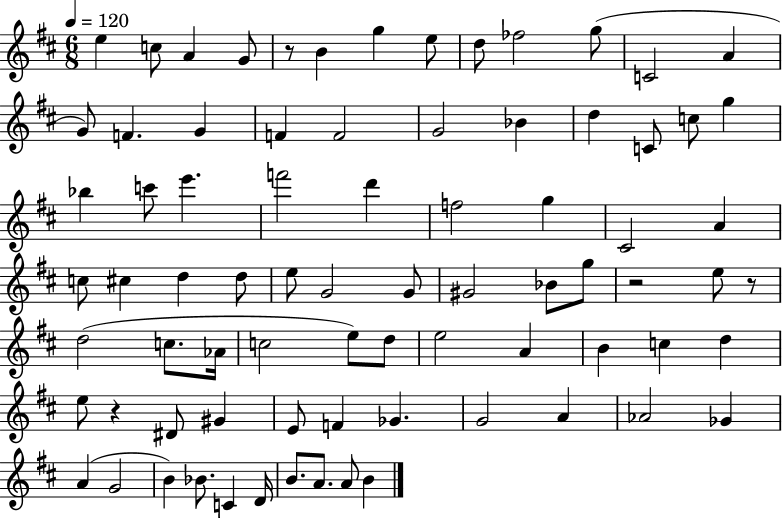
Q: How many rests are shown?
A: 4